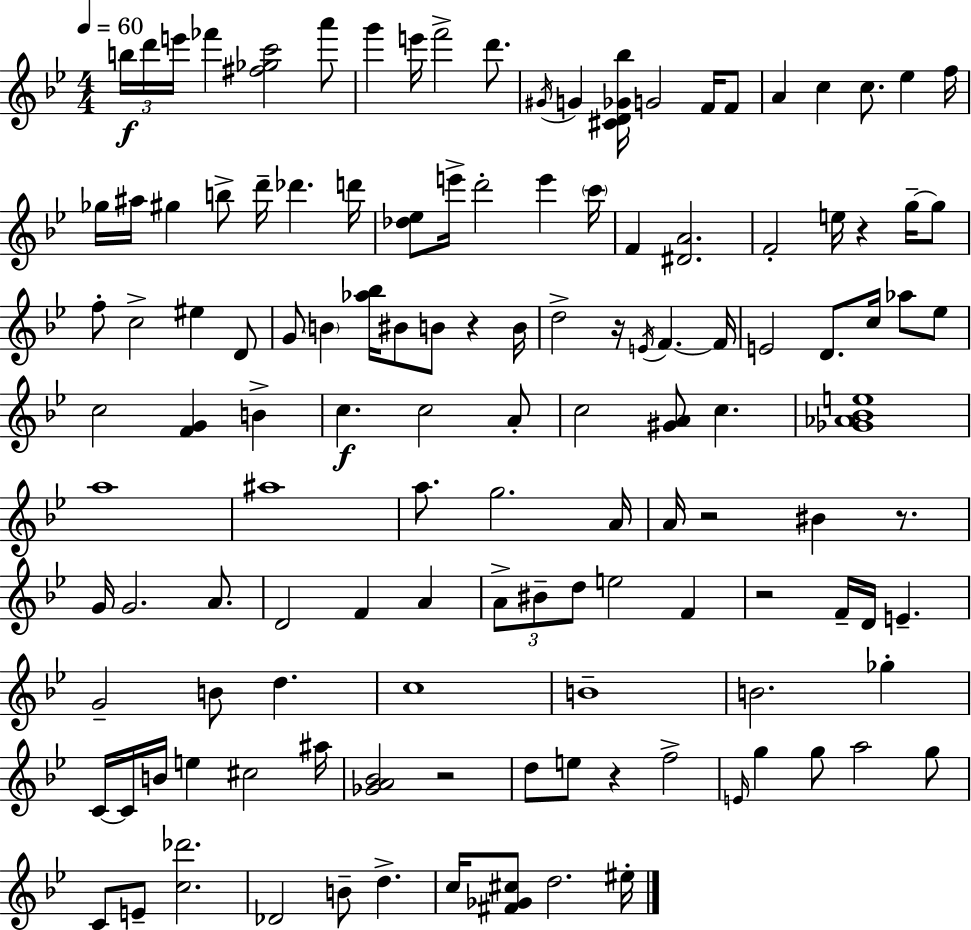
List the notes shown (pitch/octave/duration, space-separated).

3(B5/s D6/s E6/s) Fb6/q [F#5,Gb5,C6]/h A6/e G6/q E6/s F6/h D6/e. {G#4/s} G4/q [C#4,D4,Gb4,Bb5]/s G4/h F4/s F4/e A4/q C5/q C5/e. Eb5/q F5/s Gb5/s A#5/s G#5/q B5/e D6/s Db6/q. D6/s [Db5,Eb5]/e E6/s D6/h E6/q C6/s F4/q [D#4,A4]/h. F4/h E5/s R/q G5/s G5/e F5/e C5/h E#5/q D4/e G4/e B4/q [Ab5,Bb5]/s B#4/e B4/e R/q B4/s D5/h R/s {E4/s} F4/q. F4/s E4/h D4/e. C5/s Ab5/e Eb5/e C5/h [F4,G4]/q B4/q C5/q. C5/h A4/e C5/h [G#4,A4]/e C5/q. [Gb4,Ab4,Bb4,E5]/w A5/w A#5/w A5/e. G5/h. A4/s A4/s R/h B#4/q R/e. G4/s G4/h. A4/e. D4/h F4/q A4/q 3(A4/e B#4/e D5/e) E5/h F4/q R/h F4/s D4/s E4/q. G4/h B4/e D5/q. C5/w B4/w B4/h. Gb5/q C4/s C4/s B4/s E5/q C#5/h A#5/s [Gb4,A4,Bb4]/h R/h D5/e E5/e R/q F5/h {E4/s} G5/q G5/e A5/h G5/e C4/e E4/e [C5,Db6]/h. Db4/h B4/e D5/q. C5/s [F#4,Gb4,C#5]/e D5/h. E#5/s